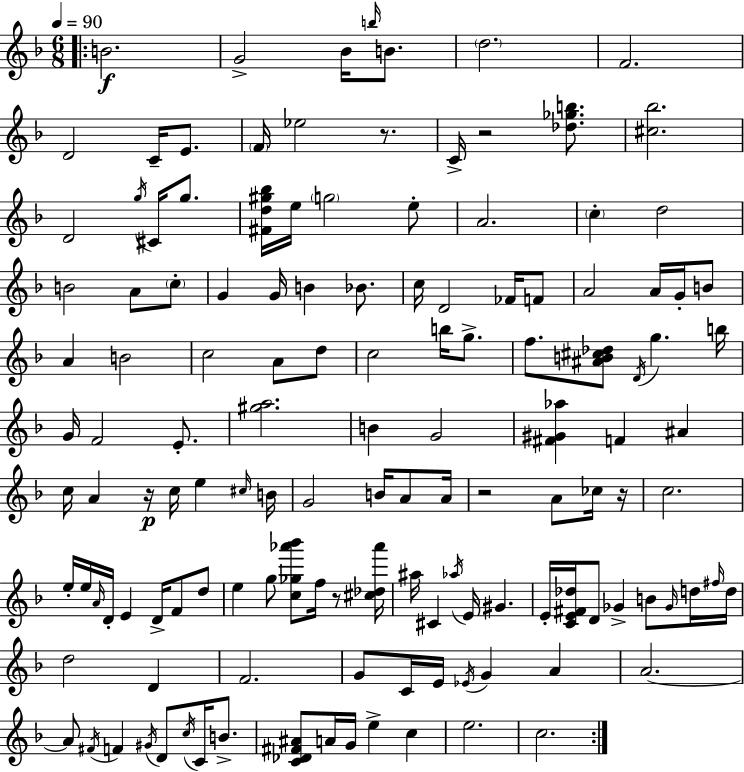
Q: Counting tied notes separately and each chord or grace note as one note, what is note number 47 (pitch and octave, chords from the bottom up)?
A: C5